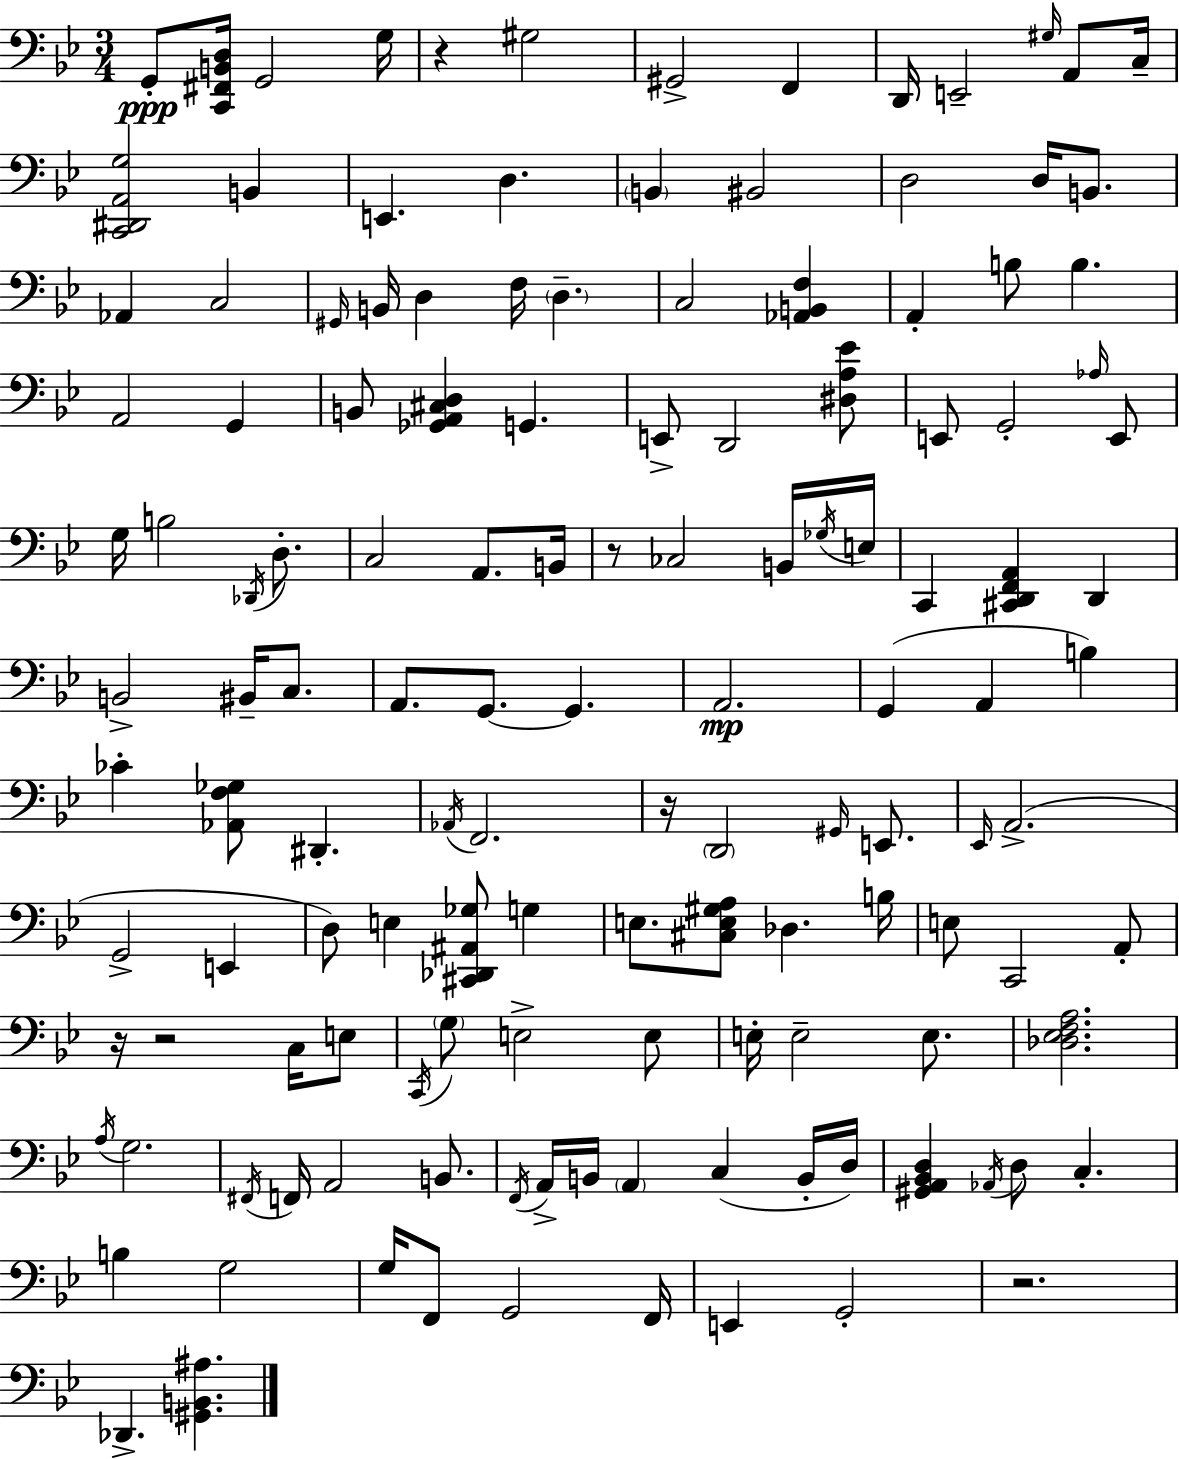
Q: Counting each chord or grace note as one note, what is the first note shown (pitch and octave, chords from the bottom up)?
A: G2